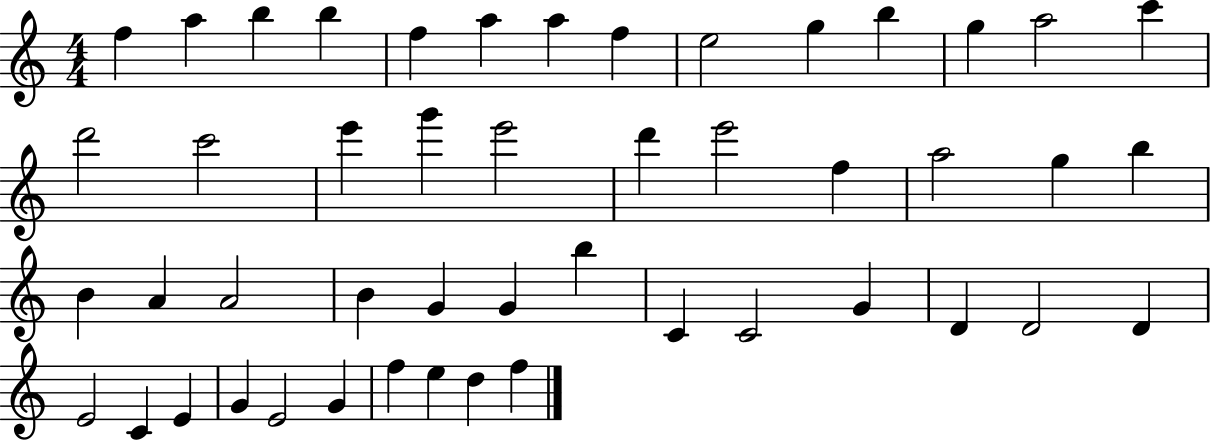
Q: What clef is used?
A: treble